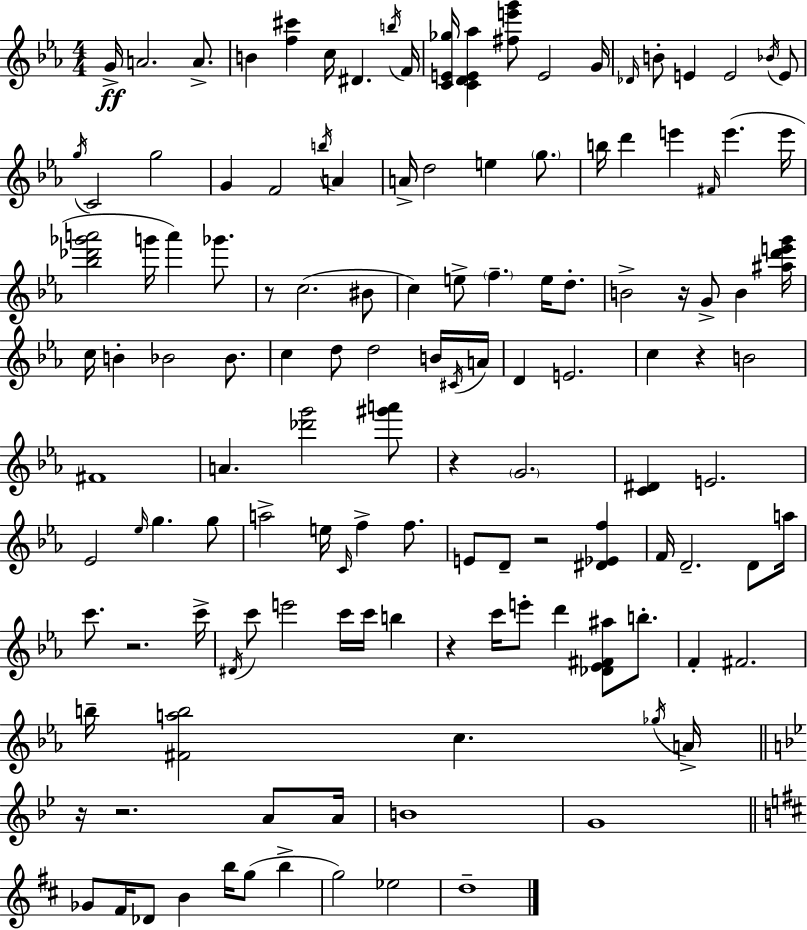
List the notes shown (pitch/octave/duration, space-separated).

G4/s A4/h. A4/e. B4/q [F5,C#6]/q C5/s D#4/q. {B5/s} F4/s [C4,E4,Gb5]/s [C4,D4,E4,Ab5]/q [F#5,E6,G6]/e E4/h G4/s {Db4/s} B4/e E4/q E4/h {Bb4/s} E4/e {G5/s} C4/h G5/h G4/q F4/h {B5/s} A4/q A4/s D5/h E5/q G5/e. B5/s D6/q E6/q {F#4/s} E6/q. E6/s [Bb5,Db6,Gb6,A6]/h G6/s A6/q Gb6/e. R/e C5/h. B#4/e C5/q E5/e F5/q. E5/s D5/e. B4/h R/s G4/e B4/q [A#5,D6,E6,G6]/s C5/s B4/q Bb4/h Bb4/e. C5/q D5/e D5/h B4/s {C#4/s} A4/s D4/q E4/h. C5/q R/q B4/h F#4/w A4/q. [Db6,G6]/h [G#6,A6]/e R/q G4/h. [C4,D#4]/q E4/h. Eb4/h {Eb5/s} G5/q. G5/e A5/h E5/s {C4/s} F5/q F5/e. E4/e D4/e R/h [D#4,Eb4,F5]/q F4/s D4/h. D4/e A5/s C6/e. R/h. C6/s {D#4/s} C6/e E6/h C6/s C6/s B5/q R/q C6/s E6/e D6/q [Db4,Eb4,F#4,A#5]/e B5/e. F4/q F#4/h. B5/s [F#4,A5,B5]/h C5/q. {Gb5/s} A4/s R/s R/h. A4/e A4/s B4/w G4/w Gb4/e F#4/s Db4/e B4/q B5/s G5/e B5/q G5/h Eb5/h D5/w